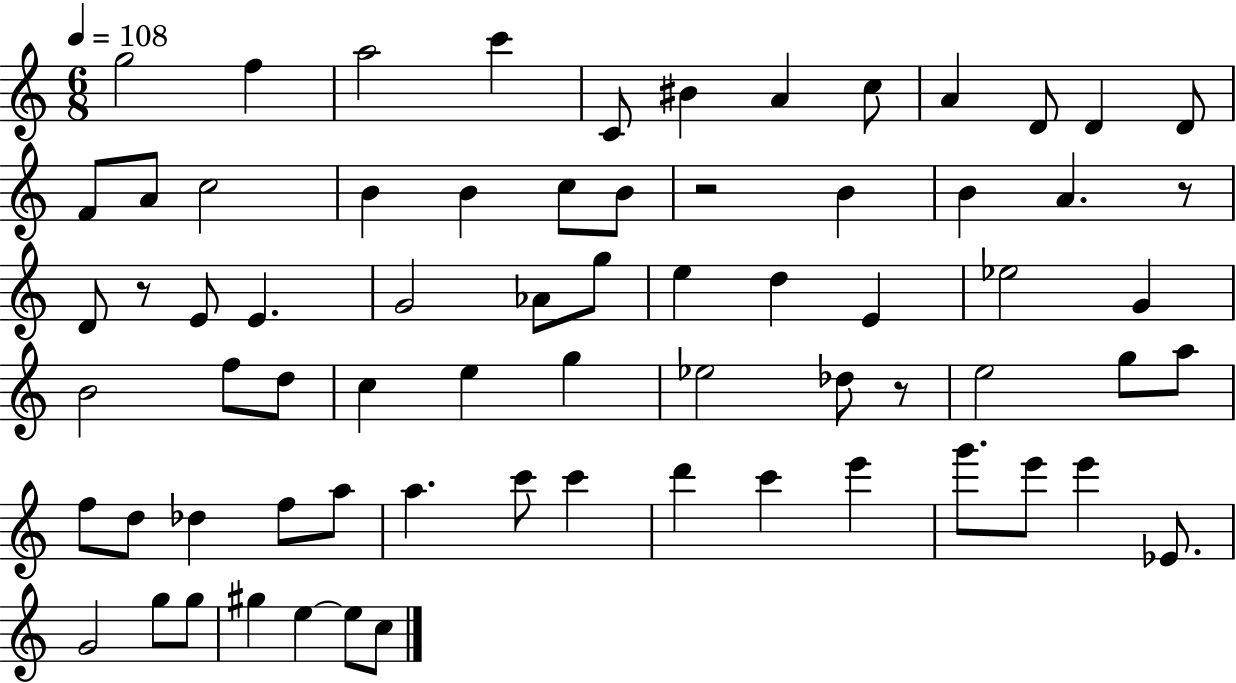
G5/h F5/q A5/h C6/q C4/e B#4/q A4/q C5/e A4/q D4/e D4/q D4/e F4/e A4/e C5/h B4/q B4/q C5/e B4/e R/h B4/q B4/q A4/q. R/e D4/e R/e E4/e E4/q. G4/h Ab4/e G5/e E5/q D5/q E4/q Eb5/h G4/q B4/h F5/e D5/e C5/q E5/q G5/q Eb5/h Db5/e R/e E5/h G5/e A5/e F5/e D5/e Db5/q F5/e A5/e A5/q. C6/e C6/q D6/q C6/q E6/q G6/e. E6/e E6/q Eb4/e. G4/h G5/e G5/e G#5/q E5/q E5/e C5/e